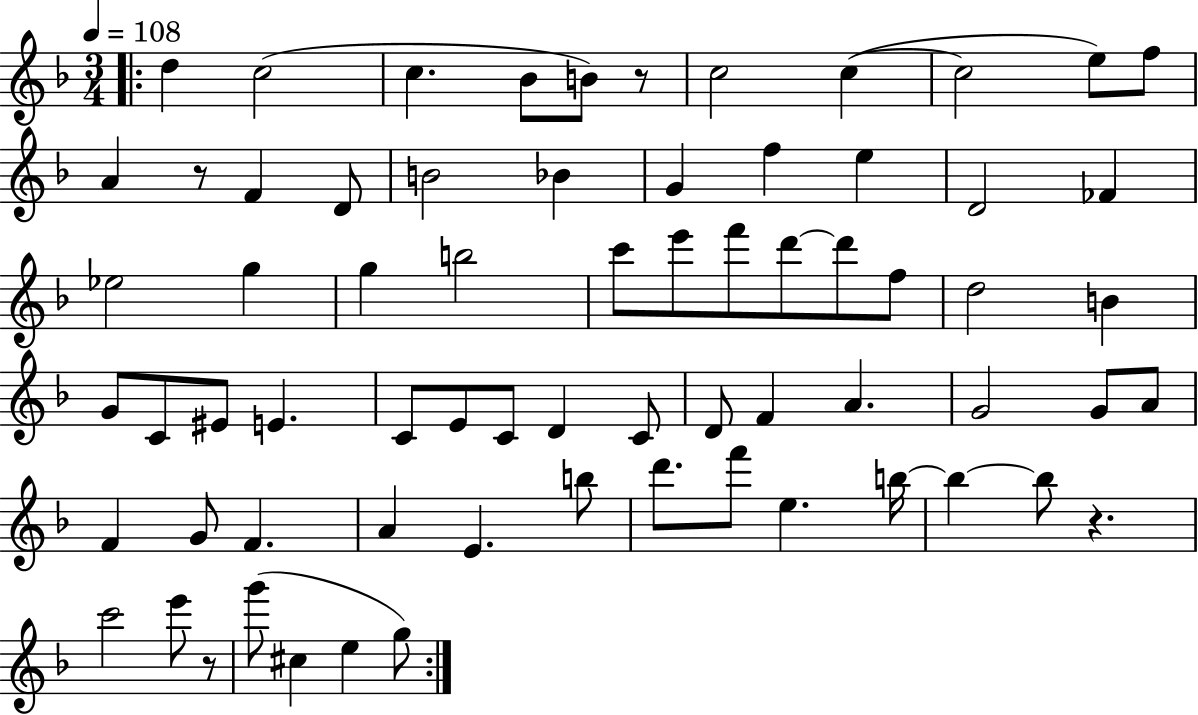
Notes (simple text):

D5/q C5/h C5/q. Bb4/e B4/e R/e C5/h C5/q C5/h E5/e F5/e A4/q R/e F4/q D4/e B4/h Bb4/q G4/q F5/q E5/q D4/h Fb4/q Eb5/h G5/q G5/q B5/h C6/e E6/e F6/e D6/e D6/e F5/e D5/h B4/q G4/e C4/e E#4/e E4/q. C4/e E4/e C4/e D4/q C4/e D4/e F4/q A4/q. G4/h G4/e A4/e F4/q G4/e F4/q. A4/q E4/q. B5/e D6/e. F6/e E5/q. B5/s B5/q B5/e R/q. C6/h E6/e R/e G6/e C#5/q E5/q G5/e